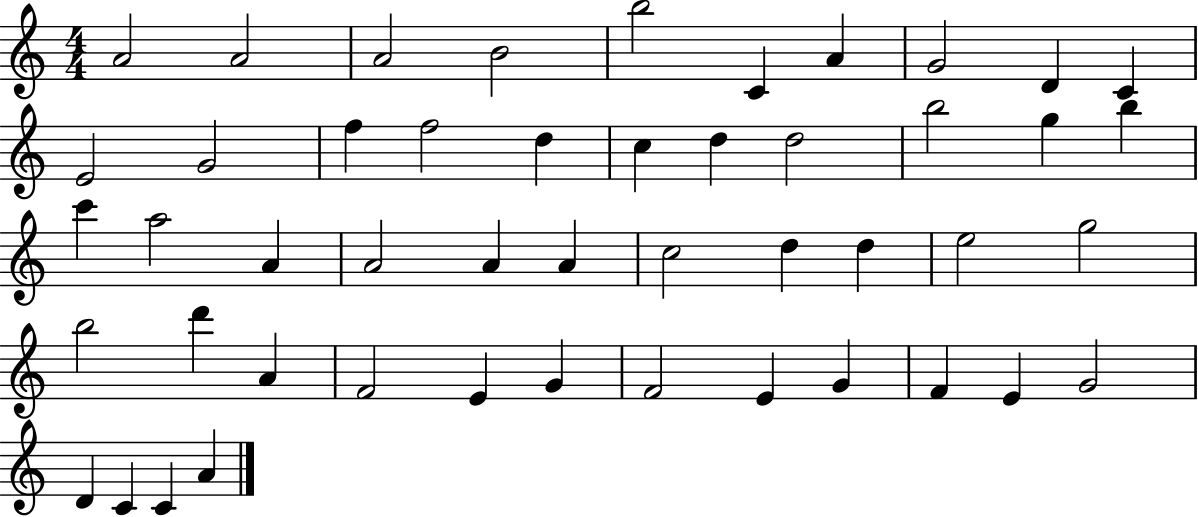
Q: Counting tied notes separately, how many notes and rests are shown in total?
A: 48